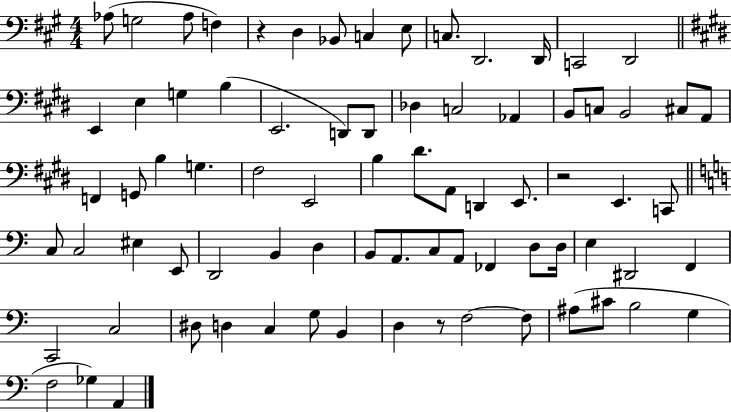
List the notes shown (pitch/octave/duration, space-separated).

Ab3/e G3/h Ab3/e F3/q R/q D3/q Bb2/e C3/q E3/e C3/e. D2/h. D2/s C2/h D2/h E2/q E3/q G3/q B3/q E2/h. D2/e D2/e Db3/q C3/h Ab2/q B2/e C3/e B2/h C#3/e A2/e F2/q G2/e B3/q G3/q. F#3/h E2/h B3/q D#4/e. A2/e D2/q E2/e. R/h E2/q. C2/e C3/e C3/h E#3/q E2/e D2/h B2/q D3/q B2/e A2/e. C3/e A2/e Fb2/q D3/e D3/s E3/q D#2/h F2/q C2/h C3/h D#3/e D3/q C3/q G3/e B2/q D3/q R/e F3/h F3/e A#3/e C#4/e B3/h G3/q F3/h Gb3/q A2/q